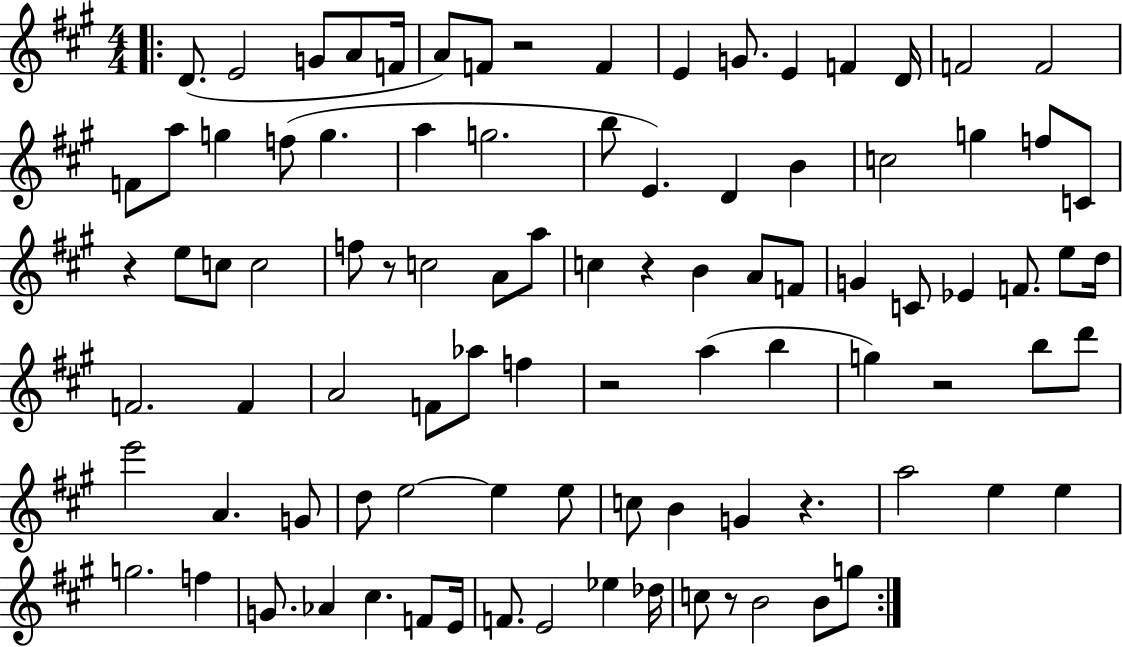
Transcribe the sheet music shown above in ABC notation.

X:1
T:
M:4/4
L:1/8
K:A
|: (D3/2 E4 =G A =F/2 | A) =F z4 =F2 | E2 =G3/2 E2 =F2 D/2 | =F4 =F4 |
=F a =g2 (=f =g3 | a2 =g6 | b E3) D2 B2 | =c4 =g2 =f =C |
z2 e =c =c4 | =f z =c4 A a | =c2 z2 B2 A =F | =G2 =C _E2 =F3/2 =e d/2 |
=F6 =F2 | A4 =F _a =f2 | z4 (a2 b2 | =g2) z4 b d' |
e'4 A3 =G | d e4- e2 e | =c B2 =G2 z3 | a4 e2 e2 |
=g6 =f2 | =G3/2 _A2 c3 =F E/2 | =F3/2 E4 _e2 _d/2 | =c z B4 B =g :|